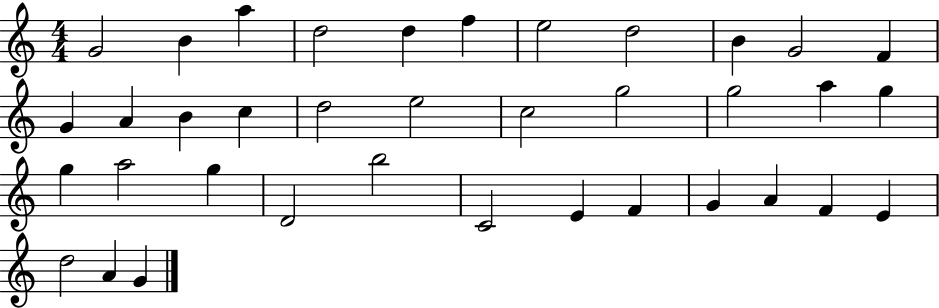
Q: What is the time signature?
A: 4/4